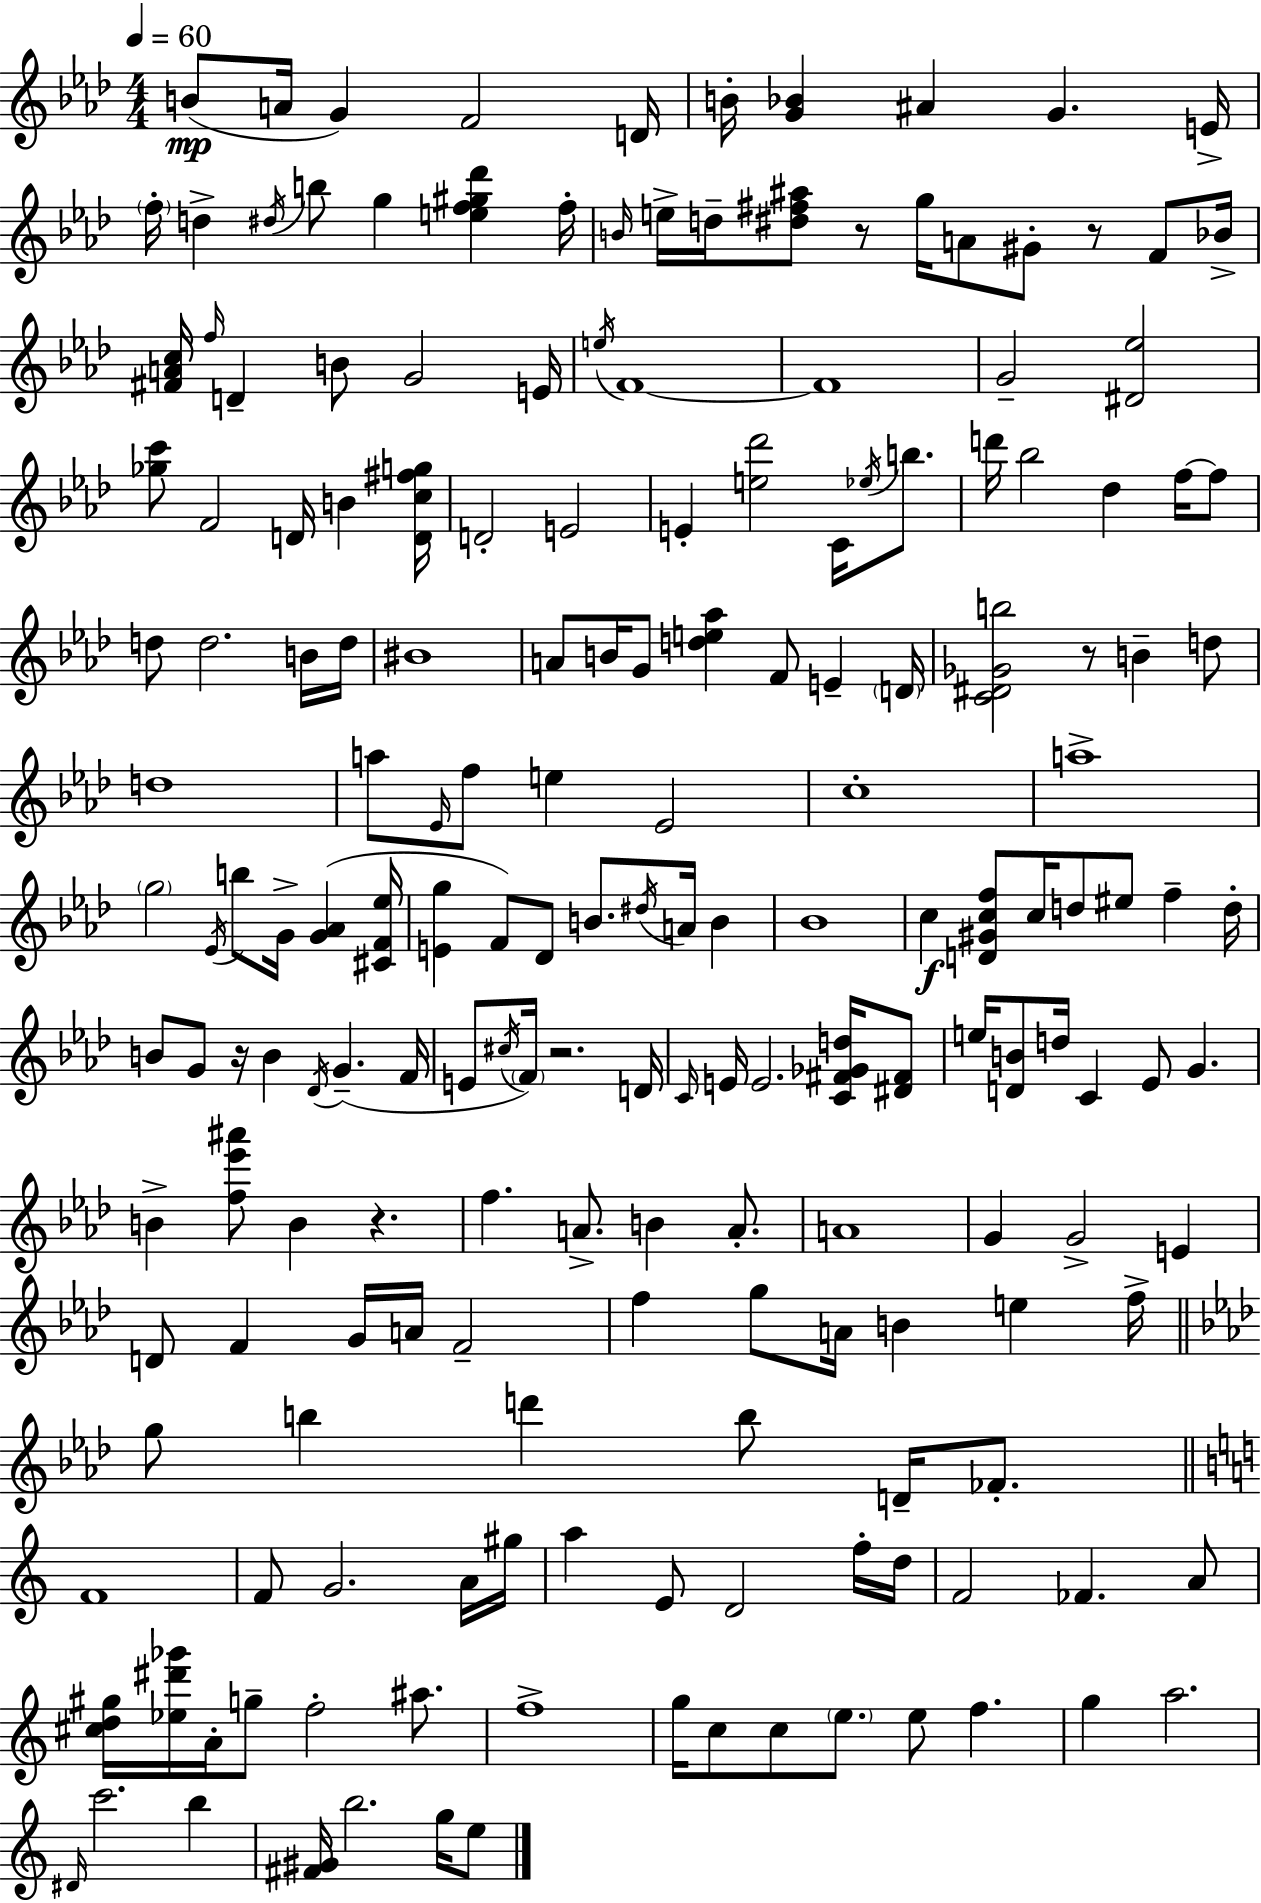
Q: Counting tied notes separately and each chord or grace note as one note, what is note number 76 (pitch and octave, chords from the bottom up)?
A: C5